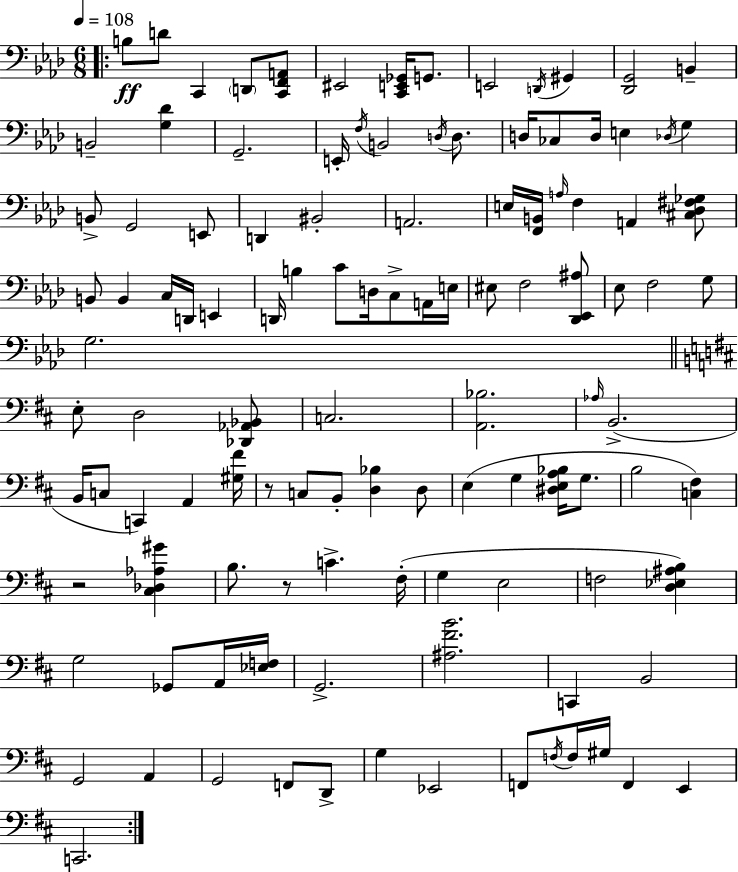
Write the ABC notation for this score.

X:1
T:
M:6/8
L:1/8
Q:1/4=108
K:Fm clef=bass
|: !ff!=B, =D C,,2 =D,, [C,,F,,=A,,] | ^E,,4 [C,,=E,,_G,,]/2 =G,,3/2 | =E,,4 {/=D,,/2} ^G,,2 | [D,,G,,]4 !tenuto!=B,,2 |
!tenuto!=B,,4 [G,D]2 | !tenuto!G,,6 | .=E,,/2 {/F,/2} =B,,4 {/=D,/2} =D,3/2 | =D,/2 _C, =D,/2 =E,2 {/_D,/2} G,2 |
!accent!=B,, G,,4 =E,, | =D,,2 .^B,,4 | =A,,6 | =E,/2 [F,,=B,,]/2 {=A,/2} F,2 =A,,2 [^C,D,^F,_G,] |
=B,, =B,,2 C,/2 =D,,/2 =E,,2 | =D,,/2 =B,2 C =D,/2 !accent!C, =A,,/2 =E,/2 | ^E, F,4 [D,,_E,,^A,] | E, F,4 G, |
G,6 ||
K:Bm clef=bass
.E, D,4 [_D,,_A,,_B,,] | =C,6 | [A,,_B,]6 | {_A,/2} (!accent!B,,6 |
B,,/2 =C, =C,,2) A,,2 [^G,F]/2 | z =C, .B,, [D,_B,]2 D, | (E,2 G,2 [^D,E,A,_B,]/2 G,3/2 | B,4 [=C,F,]2) |
z4 [C,_D,_A,^G]2 | B,3/2 z !accent!=C3 (.F,/2 | G,2 E,4 | =F,4 [D,_E,^A,B,]2) |
G,4 _G,, A,,/2 [_E,=F,]/2 | !accent!G,,6 | [^A,FB]6 | =C,,2 B,,4 |
G,,4 A,,2 | G,,4 =F,, !accent!D,, | G,2 _E,,4 | =F,, {/=F,/2} =F,/2 ^G,/2 =F,,2 E,,2 |
=C,,6 :|